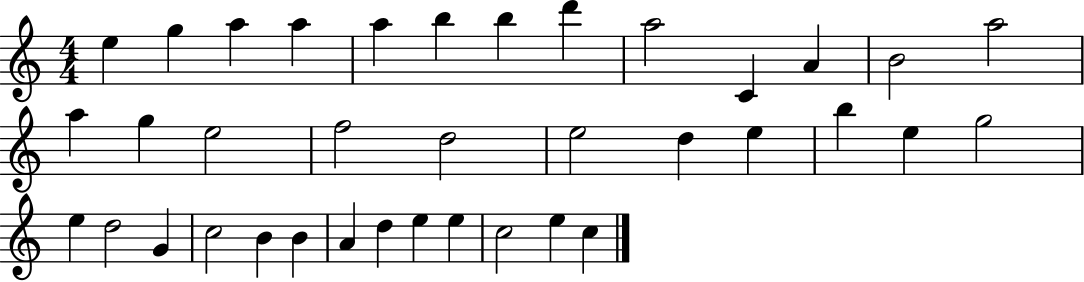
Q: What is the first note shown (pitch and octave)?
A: E5